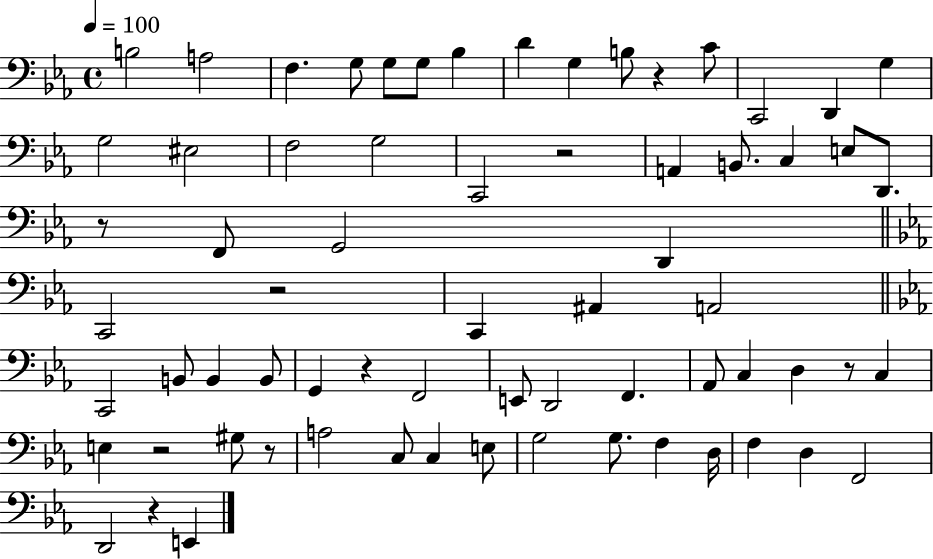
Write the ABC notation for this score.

X:1
T:
M:C
L:1/8
Q:1/4=100
K:Eb clef=bass
=B,4 =A,4 | F,3 G, G, G, B,2 | D2 G,2 =B, z2 C | C,,4 D,,2 G,2 |
G,4 ^E,4 | F,4 G,4 | C,,4 z4 | =A,,2 =B,,3/2 C,2 =E, D,,3/2 |
z F,, G,,4 D,,2 ||
K:Eb clef=bass
C,,4 z4 | C,,2 ^A,,2 =A,,4 ||
K:Cm clef=bass
C,,4 =B,, =B,,2 =B,, | G,,2 z2 F,,4 | =E,, D,,4 F,,3 | A,, C,2 D,2 z C,2 |
=E,2 z4 ^G, z | =A,4 C, C,2 =E, | G,4 G,3/2 F,2 D,/2 | F,2 D,2 F,,4 |
D,,4 z2 =E,,2 |]